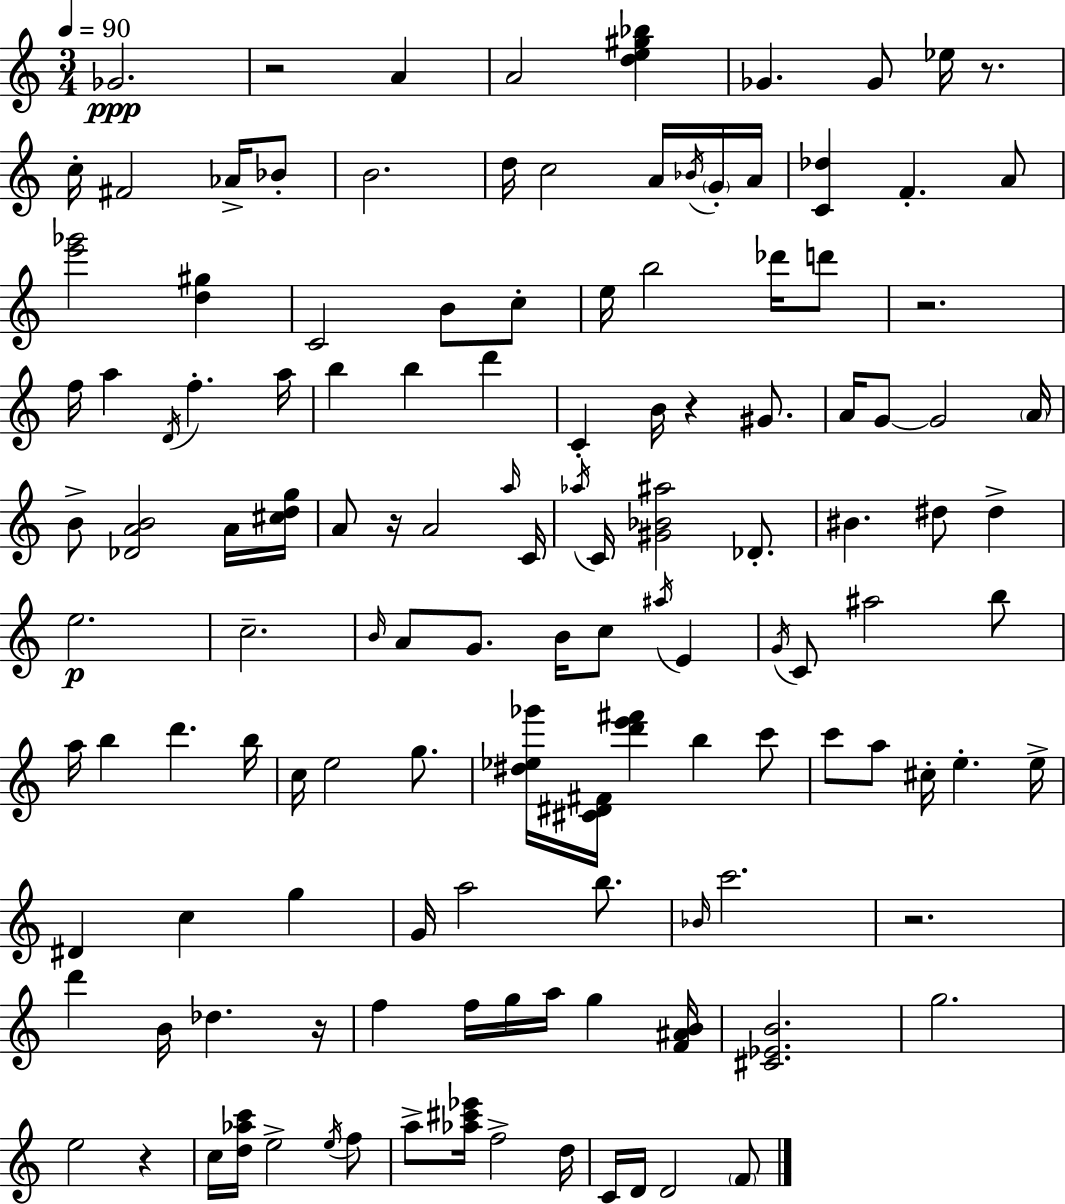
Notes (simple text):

Gb4/h. R/h A4/q A4/h [D5,E5,G#5,Bb5]/q Gb4/q. Gb4/e Eb5/s R/e. C5/s F#4/h Ab4/s Bb4/e B4/h. D5/s C5/h A4/s {Bb4/s} G4/s A4/s [C4,Db5]/q F4/q. A4/e [E6,Gb6]/h [D5,G#5]/q C4/h B4/e C5/e E5/s B5/h Db6/s D6/e R/h. F5/s A5/q {D4/s} F5/q. A5/s B5/q B5/q D6/q C4/q B4/s R/q G#4/e. A4/s G4/e G4/h A4/s B4/e [Db4,A4,B4]/h A4/s [C#5,D5,G5]/s A4/e R/s A4/h {A5/s} C4/s {Ab5/s} C4/s [G#4,Bb4,A#5]/h Db4/e. B#4/q. D#5/e D#5/q E5/h. C5/h. {B4/s} A4/e G4/e. B4/s C5/e {A#5/s} E4/q {G4/s} C4/e A#5/h B5/e A5/s B5/q D6/q. B5/s C5/s E5/h G5/e. [D#5,Eb5,Gb6]/s [C#4,D#4,F#4]/s [D6,E6,F#6]/q B5/q C6/e C6/e A5/e C#5/s E5/q. E5/s D#4/q C5/q G5/q G4/s A5/h B5/e. {Bb4/s} C6/h. R/h. D6/q B4/s Db5/q. R/s F5/q F5/s G5/s A5/s G5/q [F4,A#4,B4]/s [C#4,Eb4,B4]/h. G5/h. E5/h R/q C5/s [D5,Ab5,C6]/s E5/h {E5/s} F5/e A5/e [Ab5,C#6,Eb6]/s F5/h D5/s C4/s D4/s D4/h F4/e